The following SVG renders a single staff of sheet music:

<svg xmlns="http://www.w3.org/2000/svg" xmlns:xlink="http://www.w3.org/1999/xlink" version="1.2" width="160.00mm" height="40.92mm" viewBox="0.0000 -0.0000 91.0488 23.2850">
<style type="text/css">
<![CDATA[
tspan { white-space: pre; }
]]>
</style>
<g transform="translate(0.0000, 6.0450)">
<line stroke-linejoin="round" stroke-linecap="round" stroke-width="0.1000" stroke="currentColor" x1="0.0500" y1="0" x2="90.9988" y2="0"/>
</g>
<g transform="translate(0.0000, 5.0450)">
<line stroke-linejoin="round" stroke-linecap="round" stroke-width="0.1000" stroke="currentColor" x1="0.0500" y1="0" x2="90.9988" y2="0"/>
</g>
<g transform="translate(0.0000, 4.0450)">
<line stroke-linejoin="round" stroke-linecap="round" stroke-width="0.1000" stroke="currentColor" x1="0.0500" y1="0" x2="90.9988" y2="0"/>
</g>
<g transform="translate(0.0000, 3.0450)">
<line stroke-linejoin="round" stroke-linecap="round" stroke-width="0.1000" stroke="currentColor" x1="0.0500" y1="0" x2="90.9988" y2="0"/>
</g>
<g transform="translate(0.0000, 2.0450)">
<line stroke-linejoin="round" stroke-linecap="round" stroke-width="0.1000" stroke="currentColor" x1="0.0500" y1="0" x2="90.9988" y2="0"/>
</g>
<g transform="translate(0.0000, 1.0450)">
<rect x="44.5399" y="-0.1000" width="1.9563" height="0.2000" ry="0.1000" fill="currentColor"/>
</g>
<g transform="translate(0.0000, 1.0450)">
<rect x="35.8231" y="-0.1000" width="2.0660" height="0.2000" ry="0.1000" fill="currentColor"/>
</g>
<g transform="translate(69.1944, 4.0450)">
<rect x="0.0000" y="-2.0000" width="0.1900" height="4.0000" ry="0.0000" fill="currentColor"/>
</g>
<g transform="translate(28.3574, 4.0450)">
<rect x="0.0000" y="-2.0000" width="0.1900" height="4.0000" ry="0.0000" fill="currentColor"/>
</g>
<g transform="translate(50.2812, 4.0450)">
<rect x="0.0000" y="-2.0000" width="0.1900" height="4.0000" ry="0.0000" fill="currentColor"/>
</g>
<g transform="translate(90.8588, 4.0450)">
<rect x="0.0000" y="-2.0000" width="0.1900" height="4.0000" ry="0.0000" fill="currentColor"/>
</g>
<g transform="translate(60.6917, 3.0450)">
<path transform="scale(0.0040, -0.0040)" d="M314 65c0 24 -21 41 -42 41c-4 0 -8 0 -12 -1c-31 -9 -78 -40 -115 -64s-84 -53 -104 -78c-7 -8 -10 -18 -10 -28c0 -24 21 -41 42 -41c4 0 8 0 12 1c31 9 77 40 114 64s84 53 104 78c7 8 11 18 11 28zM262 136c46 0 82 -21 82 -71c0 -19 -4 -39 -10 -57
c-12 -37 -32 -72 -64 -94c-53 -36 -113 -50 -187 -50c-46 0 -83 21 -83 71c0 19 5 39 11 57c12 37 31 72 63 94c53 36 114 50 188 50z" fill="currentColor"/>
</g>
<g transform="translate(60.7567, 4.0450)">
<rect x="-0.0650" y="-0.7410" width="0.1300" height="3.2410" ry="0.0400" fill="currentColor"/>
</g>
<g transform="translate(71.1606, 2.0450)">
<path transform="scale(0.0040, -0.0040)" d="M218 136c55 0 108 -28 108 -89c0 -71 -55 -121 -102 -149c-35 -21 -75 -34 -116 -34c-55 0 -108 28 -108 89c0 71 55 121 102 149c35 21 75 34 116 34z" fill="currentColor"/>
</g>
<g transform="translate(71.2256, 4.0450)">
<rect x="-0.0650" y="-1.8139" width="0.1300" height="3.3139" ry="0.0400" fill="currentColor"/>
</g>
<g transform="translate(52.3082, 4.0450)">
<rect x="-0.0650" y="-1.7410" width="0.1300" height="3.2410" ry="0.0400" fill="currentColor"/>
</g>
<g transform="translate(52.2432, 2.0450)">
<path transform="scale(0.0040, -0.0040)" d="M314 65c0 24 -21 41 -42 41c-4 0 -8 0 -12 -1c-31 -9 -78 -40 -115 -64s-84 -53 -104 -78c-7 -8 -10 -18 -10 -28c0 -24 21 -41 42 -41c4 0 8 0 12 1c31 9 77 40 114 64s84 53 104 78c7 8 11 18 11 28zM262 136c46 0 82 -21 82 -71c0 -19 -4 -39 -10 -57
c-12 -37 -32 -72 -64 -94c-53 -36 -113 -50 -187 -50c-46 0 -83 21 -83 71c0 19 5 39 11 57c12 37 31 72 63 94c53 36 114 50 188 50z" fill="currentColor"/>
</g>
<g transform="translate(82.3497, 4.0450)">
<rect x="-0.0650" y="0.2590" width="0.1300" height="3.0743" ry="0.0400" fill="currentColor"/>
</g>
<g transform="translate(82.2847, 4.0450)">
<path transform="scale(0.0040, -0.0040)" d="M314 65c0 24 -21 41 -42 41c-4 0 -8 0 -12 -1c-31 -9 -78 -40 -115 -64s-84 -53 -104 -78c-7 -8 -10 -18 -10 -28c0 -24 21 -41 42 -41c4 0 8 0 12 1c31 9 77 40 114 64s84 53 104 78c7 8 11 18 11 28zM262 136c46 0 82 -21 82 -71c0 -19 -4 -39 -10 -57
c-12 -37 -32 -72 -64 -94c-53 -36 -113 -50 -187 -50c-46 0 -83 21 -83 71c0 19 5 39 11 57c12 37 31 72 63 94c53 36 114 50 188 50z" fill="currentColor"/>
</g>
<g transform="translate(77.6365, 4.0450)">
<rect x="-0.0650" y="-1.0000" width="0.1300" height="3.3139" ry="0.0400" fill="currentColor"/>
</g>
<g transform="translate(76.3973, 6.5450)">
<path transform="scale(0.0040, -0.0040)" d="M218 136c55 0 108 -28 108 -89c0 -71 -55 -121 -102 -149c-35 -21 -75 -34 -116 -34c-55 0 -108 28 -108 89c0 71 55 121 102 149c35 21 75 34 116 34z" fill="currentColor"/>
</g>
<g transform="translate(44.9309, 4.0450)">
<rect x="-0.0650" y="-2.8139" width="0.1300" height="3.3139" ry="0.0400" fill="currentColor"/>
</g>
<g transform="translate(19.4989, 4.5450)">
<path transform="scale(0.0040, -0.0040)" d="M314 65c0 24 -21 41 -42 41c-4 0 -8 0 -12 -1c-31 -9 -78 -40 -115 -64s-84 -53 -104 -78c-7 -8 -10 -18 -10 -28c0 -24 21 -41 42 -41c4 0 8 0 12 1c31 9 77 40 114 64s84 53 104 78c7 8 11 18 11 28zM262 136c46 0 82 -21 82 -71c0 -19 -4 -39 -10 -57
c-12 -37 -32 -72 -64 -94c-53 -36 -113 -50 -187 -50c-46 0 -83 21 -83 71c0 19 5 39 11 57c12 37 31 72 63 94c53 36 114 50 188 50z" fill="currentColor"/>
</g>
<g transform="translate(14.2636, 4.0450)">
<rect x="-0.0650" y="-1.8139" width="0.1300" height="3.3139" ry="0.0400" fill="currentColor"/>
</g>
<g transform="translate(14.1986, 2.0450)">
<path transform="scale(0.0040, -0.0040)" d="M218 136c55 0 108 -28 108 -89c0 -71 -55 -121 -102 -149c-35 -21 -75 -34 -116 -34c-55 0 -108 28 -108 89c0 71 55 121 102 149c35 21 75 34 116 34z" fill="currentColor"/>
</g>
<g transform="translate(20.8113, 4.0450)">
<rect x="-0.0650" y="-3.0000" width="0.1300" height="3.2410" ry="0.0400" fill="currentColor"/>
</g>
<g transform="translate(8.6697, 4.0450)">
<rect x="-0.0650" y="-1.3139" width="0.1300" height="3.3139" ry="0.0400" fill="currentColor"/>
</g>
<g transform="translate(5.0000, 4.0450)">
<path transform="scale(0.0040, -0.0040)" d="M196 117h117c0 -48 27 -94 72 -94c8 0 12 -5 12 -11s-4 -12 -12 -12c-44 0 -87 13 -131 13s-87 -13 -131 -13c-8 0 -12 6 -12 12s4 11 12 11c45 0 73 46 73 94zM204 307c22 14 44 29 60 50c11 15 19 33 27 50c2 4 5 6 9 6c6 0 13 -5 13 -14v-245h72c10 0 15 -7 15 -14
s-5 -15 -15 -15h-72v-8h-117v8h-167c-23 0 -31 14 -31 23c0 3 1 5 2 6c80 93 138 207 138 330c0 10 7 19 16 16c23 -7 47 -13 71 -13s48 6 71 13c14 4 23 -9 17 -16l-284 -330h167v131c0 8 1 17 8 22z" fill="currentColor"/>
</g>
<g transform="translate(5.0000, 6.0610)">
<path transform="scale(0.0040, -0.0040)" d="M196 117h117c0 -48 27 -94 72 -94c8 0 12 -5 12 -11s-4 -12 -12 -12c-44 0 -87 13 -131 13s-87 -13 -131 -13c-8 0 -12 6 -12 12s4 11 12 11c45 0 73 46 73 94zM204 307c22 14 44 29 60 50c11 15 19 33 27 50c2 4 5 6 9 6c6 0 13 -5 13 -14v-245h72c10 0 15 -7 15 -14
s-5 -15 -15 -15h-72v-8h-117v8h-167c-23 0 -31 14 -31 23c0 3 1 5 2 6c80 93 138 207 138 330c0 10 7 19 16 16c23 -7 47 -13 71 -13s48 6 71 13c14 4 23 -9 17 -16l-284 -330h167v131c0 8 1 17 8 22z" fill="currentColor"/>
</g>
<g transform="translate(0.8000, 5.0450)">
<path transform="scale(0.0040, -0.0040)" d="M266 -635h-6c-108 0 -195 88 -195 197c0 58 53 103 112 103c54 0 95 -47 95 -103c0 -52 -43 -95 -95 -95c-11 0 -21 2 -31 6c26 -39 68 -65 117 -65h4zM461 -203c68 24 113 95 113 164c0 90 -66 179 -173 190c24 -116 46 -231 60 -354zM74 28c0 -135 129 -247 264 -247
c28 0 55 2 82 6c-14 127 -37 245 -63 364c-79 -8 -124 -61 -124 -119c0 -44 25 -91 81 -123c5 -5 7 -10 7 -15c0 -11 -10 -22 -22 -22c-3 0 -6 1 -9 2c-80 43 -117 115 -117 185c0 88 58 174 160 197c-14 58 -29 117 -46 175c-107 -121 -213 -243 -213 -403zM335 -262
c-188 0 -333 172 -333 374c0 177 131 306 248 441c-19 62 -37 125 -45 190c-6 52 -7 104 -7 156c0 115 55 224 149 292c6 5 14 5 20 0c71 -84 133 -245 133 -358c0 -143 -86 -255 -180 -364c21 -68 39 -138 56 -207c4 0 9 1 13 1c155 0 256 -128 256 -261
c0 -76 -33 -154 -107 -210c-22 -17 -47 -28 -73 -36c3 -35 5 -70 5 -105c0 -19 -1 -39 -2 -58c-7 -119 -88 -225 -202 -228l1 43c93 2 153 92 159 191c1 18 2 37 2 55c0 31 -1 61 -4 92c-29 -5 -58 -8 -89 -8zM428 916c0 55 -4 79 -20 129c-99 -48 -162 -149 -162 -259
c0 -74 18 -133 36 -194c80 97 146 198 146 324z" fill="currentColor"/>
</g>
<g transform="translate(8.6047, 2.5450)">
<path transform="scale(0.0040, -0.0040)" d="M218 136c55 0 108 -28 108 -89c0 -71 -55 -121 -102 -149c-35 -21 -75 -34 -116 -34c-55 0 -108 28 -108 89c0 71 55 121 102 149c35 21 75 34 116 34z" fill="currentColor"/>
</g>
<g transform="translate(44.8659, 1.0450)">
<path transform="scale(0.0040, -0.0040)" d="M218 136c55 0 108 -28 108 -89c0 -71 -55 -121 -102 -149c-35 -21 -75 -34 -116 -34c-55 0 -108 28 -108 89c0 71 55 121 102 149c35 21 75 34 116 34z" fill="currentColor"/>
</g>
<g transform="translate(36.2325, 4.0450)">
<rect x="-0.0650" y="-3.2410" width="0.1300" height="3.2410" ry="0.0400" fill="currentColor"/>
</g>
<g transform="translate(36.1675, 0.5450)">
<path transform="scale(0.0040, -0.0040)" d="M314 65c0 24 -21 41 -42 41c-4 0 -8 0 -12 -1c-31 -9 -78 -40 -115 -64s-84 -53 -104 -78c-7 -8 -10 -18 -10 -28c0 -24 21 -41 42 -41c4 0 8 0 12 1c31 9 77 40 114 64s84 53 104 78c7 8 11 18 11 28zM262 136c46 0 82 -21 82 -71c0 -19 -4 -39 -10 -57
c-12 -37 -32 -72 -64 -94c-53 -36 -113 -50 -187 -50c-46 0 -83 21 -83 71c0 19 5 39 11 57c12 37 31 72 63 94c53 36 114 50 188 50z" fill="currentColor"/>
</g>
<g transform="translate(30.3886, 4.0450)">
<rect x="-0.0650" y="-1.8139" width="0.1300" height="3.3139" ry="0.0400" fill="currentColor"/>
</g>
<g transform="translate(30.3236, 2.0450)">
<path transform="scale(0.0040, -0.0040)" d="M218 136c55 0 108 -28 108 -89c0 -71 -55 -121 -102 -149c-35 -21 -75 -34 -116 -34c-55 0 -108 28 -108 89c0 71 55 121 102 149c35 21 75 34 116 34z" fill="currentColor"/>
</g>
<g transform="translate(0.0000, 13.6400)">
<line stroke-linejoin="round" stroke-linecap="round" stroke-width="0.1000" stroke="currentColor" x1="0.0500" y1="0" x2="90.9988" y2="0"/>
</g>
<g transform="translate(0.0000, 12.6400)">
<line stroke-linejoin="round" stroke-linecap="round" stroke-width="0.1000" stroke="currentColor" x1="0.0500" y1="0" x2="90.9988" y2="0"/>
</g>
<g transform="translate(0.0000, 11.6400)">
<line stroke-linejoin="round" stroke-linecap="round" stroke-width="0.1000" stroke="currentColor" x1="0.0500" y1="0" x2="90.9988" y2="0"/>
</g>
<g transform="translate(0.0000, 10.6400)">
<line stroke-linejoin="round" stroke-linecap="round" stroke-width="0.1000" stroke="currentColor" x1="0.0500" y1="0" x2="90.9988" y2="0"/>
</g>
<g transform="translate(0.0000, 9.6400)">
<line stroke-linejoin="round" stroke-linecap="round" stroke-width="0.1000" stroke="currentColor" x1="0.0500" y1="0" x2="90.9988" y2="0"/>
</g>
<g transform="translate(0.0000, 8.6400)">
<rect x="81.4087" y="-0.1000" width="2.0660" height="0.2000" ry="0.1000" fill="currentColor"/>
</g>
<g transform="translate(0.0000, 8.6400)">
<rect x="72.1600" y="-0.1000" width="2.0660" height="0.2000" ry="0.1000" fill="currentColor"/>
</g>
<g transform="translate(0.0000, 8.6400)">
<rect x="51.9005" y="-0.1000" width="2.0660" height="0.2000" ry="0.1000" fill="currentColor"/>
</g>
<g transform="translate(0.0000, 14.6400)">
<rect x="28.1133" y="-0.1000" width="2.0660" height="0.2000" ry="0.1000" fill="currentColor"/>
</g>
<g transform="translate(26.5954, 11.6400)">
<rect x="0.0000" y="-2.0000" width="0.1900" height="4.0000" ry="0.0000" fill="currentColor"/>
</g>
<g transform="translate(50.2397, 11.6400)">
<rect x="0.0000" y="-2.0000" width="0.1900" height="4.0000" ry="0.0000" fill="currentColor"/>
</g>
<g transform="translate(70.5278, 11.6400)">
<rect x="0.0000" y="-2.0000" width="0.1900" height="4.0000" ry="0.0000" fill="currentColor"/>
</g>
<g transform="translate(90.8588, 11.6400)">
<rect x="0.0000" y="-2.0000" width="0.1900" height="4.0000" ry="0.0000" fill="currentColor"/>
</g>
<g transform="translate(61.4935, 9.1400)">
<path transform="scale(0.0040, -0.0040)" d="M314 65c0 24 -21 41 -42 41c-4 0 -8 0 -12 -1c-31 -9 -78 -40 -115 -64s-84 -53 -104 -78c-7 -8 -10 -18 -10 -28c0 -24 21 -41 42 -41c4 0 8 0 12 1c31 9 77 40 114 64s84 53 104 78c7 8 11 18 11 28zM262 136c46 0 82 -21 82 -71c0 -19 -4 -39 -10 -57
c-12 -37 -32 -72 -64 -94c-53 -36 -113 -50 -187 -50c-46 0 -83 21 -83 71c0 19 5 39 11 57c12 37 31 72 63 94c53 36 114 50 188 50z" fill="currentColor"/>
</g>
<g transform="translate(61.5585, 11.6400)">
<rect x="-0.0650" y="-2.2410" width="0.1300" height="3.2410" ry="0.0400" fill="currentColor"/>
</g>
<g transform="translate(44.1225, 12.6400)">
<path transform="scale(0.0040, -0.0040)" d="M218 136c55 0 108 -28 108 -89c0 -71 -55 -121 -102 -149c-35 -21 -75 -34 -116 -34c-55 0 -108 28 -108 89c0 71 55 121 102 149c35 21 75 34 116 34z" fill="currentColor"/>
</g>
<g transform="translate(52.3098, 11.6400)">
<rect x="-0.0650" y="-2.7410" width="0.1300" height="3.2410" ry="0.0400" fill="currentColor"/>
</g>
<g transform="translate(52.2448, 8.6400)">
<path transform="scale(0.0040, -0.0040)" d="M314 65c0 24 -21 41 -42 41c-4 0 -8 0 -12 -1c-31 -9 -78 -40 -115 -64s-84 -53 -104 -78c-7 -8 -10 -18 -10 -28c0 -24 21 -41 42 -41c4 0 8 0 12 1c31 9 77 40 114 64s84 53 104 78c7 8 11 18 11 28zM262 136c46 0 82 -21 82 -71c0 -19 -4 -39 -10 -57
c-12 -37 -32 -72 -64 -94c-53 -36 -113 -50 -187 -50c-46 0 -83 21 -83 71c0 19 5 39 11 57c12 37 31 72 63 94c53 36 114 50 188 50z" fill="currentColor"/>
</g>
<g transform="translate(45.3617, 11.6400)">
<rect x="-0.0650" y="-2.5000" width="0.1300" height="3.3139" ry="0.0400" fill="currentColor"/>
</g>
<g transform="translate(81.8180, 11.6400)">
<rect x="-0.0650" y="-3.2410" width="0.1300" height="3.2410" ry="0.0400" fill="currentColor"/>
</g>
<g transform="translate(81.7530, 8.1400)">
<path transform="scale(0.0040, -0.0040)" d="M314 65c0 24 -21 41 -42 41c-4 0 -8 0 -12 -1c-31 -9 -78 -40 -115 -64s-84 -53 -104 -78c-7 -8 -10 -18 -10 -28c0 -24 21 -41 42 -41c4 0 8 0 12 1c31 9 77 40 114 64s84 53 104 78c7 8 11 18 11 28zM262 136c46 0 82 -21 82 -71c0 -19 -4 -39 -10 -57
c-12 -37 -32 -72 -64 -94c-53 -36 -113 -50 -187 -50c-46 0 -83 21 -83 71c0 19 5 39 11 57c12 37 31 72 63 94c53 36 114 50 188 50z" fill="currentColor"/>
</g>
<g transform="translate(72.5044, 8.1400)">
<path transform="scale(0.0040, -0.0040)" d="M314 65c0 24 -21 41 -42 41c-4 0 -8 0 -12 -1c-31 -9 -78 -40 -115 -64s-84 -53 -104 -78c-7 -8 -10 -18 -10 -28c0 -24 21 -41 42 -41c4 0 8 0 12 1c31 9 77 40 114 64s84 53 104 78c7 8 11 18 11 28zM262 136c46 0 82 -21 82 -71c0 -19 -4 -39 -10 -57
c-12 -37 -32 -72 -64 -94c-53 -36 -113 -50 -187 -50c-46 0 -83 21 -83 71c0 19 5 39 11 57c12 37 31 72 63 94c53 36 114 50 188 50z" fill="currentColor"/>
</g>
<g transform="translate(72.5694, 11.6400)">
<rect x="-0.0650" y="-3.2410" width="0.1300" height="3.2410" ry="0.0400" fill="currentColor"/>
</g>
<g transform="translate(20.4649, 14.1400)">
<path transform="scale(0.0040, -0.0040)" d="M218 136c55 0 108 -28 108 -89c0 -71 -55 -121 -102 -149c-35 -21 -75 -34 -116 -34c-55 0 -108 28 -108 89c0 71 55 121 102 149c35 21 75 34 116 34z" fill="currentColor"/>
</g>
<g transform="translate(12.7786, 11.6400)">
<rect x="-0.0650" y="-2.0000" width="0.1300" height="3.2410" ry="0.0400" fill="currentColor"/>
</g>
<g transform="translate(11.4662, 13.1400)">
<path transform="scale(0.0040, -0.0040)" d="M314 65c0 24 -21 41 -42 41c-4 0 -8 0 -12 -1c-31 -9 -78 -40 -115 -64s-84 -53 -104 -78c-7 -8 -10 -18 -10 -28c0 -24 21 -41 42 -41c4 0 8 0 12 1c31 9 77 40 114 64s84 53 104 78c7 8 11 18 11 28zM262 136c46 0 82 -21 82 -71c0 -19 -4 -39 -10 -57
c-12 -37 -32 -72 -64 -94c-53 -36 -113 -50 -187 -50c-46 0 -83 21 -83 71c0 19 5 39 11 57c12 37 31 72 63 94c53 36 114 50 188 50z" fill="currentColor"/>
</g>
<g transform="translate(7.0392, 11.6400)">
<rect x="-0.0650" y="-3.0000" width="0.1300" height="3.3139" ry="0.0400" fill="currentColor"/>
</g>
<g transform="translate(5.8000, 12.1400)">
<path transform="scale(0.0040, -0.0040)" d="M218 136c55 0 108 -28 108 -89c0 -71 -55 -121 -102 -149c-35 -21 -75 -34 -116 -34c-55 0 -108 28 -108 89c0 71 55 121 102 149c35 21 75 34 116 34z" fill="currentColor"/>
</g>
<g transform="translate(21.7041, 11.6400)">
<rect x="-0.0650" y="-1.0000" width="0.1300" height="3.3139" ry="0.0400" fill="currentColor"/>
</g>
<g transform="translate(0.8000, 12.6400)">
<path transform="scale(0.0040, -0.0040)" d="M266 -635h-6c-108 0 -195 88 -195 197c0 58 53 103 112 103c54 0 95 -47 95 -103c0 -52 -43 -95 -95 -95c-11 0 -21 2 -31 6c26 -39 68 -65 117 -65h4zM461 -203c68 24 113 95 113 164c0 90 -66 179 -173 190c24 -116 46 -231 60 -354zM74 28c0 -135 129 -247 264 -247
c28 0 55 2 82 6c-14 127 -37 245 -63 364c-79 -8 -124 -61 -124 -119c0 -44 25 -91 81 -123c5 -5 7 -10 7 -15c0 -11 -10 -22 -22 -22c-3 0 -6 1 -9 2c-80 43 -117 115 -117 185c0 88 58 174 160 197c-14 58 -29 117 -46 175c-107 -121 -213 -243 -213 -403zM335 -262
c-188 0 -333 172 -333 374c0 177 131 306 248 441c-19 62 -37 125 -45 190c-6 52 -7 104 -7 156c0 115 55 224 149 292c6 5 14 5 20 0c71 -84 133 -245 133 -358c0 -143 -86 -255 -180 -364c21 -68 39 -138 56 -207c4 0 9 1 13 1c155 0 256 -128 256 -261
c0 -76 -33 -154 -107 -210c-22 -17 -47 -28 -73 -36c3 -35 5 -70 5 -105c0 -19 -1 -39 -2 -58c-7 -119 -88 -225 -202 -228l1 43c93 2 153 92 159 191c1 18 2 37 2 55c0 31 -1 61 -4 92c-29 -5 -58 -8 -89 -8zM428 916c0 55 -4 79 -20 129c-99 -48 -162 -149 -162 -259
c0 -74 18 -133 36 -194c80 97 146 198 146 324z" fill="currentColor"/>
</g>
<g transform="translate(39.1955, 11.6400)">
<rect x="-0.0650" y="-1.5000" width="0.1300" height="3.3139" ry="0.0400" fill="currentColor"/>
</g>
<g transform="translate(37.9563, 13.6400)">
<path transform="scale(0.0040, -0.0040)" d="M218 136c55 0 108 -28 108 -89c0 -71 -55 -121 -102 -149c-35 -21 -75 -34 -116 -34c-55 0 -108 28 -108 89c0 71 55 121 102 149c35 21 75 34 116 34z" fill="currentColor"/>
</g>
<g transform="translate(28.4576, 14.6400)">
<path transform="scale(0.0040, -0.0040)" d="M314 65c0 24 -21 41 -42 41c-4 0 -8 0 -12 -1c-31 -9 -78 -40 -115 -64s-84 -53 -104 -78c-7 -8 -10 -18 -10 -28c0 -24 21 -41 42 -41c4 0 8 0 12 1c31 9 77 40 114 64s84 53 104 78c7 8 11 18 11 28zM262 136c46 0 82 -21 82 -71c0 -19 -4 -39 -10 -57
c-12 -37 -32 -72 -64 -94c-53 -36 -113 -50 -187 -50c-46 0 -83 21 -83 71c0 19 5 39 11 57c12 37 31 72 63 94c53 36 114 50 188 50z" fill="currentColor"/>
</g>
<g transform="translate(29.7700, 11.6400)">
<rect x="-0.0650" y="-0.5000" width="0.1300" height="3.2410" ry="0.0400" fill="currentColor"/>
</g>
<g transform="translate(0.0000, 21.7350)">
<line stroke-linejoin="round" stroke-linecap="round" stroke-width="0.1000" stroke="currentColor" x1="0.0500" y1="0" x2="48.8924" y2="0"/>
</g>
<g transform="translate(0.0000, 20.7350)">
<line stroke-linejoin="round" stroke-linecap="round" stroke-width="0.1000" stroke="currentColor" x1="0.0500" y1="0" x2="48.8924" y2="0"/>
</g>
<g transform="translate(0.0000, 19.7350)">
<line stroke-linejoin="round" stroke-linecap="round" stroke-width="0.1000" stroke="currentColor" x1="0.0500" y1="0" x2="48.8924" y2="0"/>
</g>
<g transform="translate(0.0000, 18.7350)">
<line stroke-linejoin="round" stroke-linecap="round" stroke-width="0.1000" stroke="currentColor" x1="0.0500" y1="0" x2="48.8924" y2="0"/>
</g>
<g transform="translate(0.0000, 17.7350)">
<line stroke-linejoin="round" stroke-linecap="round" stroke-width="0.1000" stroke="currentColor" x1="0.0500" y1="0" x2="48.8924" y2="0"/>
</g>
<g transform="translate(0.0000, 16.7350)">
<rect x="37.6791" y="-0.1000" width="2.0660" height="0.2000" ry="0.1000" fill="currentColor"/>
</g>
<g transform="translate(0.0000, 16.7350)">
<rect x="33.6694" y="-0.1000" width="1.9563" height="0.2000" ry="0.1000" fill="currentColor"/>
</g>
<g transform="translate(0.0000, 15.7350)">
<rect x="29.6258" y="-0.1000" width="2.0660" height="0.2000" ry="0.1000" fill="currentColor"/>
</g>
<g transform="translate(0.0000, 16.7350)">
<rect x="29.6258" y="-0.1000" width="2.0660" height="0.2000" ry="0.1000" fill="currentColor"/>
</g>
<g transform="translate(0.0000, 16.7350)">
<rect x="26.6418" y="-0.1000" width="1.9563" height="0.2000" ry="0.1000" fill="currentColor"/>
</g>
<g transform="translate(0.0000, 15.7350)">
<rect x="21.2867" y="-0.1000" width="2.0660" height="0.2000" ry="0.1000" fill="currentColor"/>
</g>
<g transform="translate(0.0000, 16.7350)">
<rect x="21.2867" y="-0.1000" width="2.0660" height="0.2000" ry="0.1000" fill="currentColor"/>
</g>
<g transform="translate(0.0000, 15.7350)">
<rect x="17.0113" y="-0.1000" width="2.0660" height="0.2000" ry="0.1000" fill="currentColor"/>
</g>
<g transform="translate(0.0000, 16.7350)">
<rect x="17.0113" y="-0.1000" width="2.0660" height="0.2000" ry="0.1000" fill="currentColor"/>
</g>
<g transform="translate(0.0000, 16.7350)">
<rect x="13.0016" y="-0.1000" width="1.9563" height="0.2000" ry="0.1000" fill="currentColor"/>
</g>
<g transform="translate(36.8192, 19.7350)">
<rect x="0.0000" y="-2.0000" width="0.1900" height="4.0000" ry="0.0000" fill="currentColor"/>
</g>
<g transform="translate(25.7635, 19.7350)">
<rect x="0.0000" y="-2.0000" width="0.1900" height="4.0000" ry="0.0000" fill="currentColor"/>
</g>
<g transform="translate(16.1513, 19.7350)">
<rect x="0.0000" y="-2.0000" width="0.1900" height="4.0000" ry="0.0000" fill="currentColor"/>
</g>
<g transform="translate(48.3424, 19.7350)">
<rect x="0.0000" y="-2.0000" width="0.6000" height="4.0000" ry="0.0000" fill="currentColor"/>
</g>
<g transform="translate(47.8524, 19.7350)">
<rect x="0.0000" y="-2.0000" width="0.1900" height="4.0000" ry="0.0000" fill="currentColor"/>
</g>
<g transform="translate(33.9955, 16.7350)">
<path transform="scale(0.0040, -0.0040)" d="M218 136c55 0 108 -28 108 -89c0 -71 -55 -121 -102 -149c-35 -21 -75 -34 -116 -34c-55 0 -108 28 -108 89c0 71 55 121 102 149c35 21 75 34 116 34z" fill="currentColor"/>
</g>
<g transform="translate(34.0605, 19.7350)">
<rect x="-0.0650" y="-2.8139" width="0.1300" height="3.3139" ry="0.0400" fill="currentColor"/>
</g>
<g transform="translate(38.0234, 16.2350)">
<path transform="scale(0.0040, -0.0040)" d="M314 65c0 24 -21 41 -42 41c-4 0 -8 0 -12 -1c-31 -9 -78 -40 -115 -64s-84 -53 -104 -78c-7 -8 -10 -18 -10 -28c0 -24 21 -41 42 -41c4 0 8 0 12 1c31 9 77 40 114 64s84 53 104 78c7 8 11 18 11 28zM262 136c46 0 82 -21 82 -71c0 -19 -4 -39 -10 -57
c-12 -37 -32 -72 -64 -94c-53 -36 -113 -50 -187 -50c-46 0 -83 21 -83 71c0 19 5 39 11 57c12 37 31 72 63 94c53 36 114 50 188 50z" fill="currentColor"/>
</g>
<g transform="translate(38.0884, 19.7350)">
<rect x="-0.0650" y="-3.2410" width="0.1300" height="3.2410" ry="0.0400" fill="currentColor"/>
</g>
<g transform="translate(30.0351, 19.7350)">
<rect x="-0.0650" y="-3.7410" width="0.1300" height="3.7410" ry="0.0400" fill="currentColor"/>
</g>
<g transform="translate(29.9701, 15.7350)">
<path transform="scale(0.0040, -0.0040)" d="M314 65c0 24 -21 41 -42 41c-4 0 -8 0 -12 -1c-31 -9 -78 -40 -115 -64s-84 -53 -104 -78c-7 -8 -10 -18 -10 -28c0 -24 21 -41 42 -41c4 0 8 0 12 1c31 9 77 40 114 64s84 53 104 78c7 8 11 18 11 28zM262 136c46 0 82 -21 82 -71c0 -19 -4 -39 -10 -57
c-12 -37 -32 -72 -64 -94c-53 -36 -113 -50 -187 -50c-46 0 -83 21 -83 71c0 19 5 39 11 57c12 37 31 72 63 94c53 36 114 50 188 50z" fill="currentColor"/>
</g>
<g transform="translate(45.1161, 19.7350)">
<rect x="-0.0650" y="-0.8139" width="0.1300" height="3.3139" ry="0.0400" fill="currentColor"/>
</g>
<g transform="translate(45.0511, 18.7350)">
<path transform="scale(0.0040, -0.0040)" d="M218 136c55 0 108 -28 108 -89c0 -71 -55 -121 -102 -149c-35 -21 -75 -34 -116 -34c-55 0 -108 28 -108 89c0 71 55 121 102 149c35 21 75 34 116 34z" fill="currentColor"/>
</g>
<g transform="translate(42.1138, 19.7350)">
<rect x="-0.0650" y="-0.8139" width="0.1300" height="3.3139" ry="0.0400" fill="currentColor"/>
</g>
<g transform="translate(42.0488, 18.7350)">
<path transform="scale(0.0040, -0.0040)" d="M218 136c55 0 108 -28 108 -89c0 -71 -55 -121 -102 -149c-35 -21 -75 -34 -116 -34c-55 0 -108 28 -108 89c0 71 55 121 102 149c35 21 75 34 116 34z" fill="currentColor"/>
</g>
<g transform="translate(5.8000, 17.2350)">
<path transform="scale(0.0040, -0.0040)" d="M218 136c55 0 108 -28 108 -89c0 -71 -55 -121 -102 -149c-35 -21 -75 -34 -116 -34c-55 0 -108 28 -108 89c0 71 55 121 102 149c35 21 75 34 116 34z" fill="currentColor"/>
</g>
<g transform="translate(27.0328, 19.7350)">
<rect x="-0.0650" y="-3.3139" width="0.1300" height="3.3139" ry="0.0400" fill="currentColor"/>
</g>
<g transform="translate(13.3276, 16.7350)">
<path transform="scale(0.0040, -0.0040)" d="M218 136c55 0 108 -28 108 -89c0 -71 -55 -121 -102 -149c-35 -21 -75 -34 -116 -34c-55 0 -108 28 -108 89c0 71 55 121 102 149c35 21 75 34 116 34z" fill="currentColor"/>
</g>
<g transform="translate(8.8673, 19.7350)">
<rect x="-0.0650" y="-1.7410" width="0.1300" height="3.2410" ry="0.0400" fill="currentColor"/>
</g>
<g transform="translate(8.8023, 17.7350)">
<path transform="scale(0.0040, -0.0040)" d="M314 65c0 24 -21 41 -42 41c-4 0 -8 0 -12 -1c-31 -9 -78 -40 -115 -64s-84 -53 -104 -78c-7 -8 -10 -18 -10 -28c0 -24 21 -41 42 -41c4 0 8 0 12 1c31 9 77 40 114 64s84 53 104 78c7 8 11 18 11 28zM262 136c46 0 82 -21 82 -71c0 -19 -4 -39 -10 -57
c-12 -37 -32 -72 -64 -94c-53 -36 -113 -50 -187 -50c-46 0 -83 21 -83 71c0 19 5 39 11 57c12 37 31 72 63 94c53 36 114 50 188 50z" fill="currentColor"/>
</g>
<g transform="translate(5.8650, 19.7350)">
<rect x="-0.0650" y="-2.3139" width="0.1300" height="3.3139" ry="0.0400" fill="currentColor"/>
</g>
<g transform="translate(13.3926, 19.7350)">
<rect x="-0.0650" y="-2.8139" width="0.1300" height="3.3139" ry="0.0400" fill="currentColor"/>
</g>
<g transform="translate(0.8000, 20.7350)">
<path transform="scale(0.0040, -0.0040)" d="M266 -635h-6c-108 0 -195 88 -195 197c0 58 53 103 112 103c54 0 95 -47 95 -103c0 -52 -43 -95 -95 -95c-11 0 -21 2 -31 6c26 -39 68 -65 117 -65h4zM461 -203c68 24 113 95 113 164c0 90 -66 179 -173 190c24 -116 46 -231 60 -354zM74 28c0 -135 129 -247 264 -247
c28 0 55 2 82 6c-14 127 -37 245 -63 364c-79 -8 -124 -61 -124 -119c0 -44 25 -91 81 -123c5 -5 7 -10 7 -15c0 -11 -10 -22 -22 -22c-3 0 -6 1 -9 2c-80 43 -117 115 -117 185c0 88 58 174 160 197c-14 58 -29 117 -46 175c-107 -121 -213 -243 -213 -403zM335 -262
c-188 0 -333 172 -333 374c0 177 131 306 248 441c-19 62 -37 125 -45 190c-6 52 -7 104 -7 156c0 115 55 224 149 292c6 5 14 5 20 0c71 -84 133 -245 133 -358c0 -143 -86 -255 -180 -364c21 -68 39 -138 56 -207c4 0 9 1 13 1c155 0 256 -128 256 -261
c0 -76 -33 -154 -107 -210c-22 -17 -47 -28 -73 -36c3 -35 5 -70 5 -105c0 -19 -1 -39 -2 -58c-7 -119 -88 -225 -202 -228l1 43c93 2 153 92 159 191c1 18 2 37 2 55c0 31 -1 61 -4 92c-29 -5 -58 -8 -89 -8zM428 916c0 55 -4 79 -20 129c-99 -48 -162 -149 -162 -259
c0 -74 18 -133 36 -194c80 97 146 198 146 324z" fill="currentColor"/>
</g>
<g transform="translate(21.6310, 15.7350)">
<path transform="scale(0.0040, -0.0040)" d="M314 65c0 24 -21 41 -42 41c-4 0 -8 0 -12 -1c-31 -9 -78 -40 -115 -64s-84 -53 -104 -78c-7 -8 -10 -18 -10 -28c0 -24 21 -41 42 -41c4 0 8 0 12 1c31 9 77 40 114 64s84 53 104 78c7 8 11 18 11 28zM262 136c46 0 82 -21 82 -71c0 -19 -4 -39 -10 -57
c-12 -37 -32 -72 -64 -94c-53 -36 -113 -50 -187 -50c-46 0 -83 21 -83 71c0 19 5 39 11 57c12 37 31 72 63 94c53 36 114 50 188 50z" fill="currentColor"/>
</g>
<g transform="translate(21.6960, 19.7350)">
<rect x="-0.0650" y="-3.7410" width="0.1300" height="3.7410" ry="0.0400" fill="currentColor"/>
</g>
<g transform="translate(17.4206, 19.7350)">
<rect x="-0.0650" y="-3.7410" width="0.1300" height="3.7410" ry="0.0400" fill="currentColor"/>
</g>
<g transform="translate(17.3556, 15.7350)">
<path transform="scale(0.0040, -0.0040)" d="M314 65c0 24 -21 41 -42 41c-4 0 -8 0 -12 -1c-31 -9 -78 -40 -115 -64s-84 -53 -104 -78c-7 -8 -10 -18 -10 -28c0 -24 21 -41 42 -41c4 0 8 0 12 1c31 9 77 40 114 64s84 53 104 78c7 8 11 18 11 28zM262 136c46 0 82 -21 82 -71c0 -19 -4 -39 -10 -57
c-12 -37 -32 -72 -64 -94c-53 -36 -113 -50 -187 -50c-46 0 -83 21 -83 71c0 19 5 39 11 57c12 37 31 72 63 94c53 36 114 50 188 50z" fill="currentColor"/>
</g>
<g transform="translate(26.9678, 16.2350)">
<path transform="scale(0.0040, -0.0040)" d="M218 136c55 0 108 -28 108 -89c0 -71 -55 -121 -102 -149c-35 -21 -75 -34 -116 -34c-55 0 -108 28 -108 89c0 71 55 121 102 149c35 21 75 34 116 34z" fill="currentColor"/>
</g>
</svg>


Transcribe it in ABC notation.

X:1
T:
M:4/4
L:1/8
K:C
e2 f2 A4 | f2 b4 a2 | f4 d4 | f2 D2 B4 |
A2 F4 D2 | C4 E2 G2 | a4 g4 | b4 b4 |
g2 f4 a2 | c'4 c'4 | b2 c'4 a2 | b4 d2 d2 |]